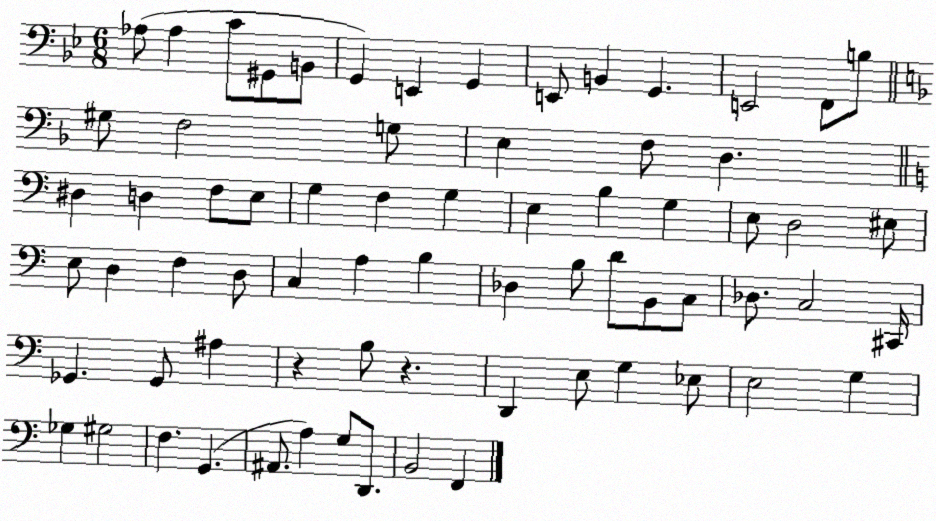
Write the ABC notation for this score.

X:1
T:
M:6/8
L:1/8
K:Bb clef=bass
(_A, _A,2 C ^G,, =B,, | G,,2) =E,,2 G,,2 | =E,, =B,,2 G,,3 | =E,,4 F,, =B, ||
K:F clef=bass
^G, F,4 =G, | E,2 F, D,3 ||
K:C clef=bass
^D,2 =D,2 F, E, | G,2 F,2 G,2 | E,2 B,2 G,2 | E, D,4 ^E, |
E, D,2 F,2 D, | C,2 A,2 B,2 | _D,2 B, =D B,, C, | _D,3/2 C,4 ^C,,/2 |
_G,,3 _G,, ^A,2 | z2 B, z3 | D,,2 E, G,2 _E, | E,4 G,2 |
_G,2 ^G,4 | F,3 (G,,3 | ^A,,3/2 =A,2) G, D,,3/2 | B,,4 F,,2 |]